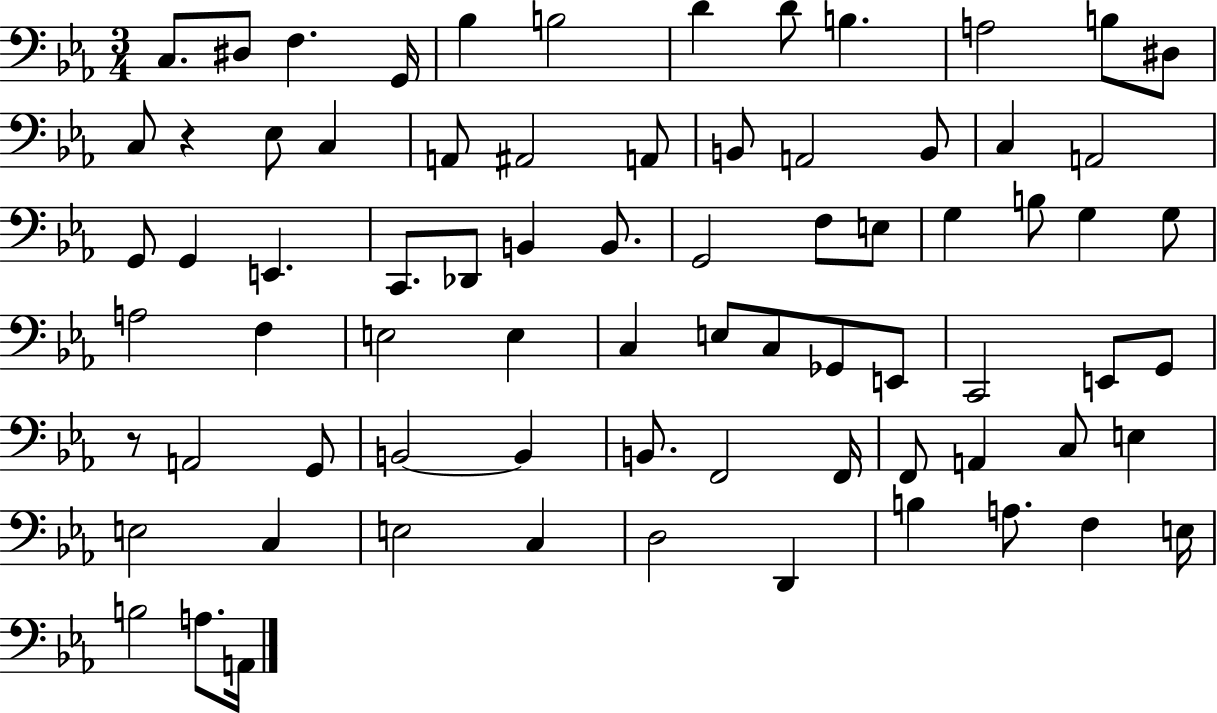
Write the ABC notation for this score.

X:1
T:
M:3/4
L:1/8
K:Eb clef=bass
C,3/2 ^D, F,3 G,,/2 | B,2 =B,4 | D2 D =B,3 | =A,4 =B, ^D, |
C, z2 E, C,2 | =A,, ^A,,4 =A,, | =B,, =A,,4 =B,, | C,2 =A,,4 |
G,, G,,2 =E,,3 | C,,3/2 _D,, =B,,2 =B,,3/2 | G,,4 F, =E, | G,2 =B, G,2 G, |
=A,4 F,2 | =E,4 =E,2 | C,2 =E, C, _G,, =E,, | C,,4 =E,, G,, |
z =A,,4 G,, | =B,,4- =B,,2 | =B,,3/2 F,,4 F,,/2 | F,, =A,,2 C, =E,2 |
=E,4 C,2 | =E,4 C,2 | D,4 D,,2 | =B,2 =A,3/2 F,2 =E,/2 |
=B,4 =A,3/2 =A,,/2 |]